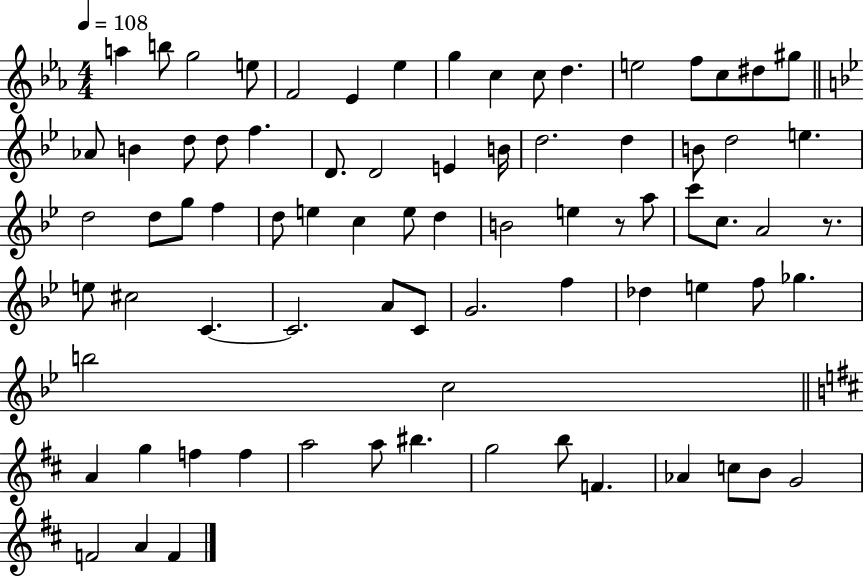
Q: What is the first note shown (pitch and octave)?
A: A5